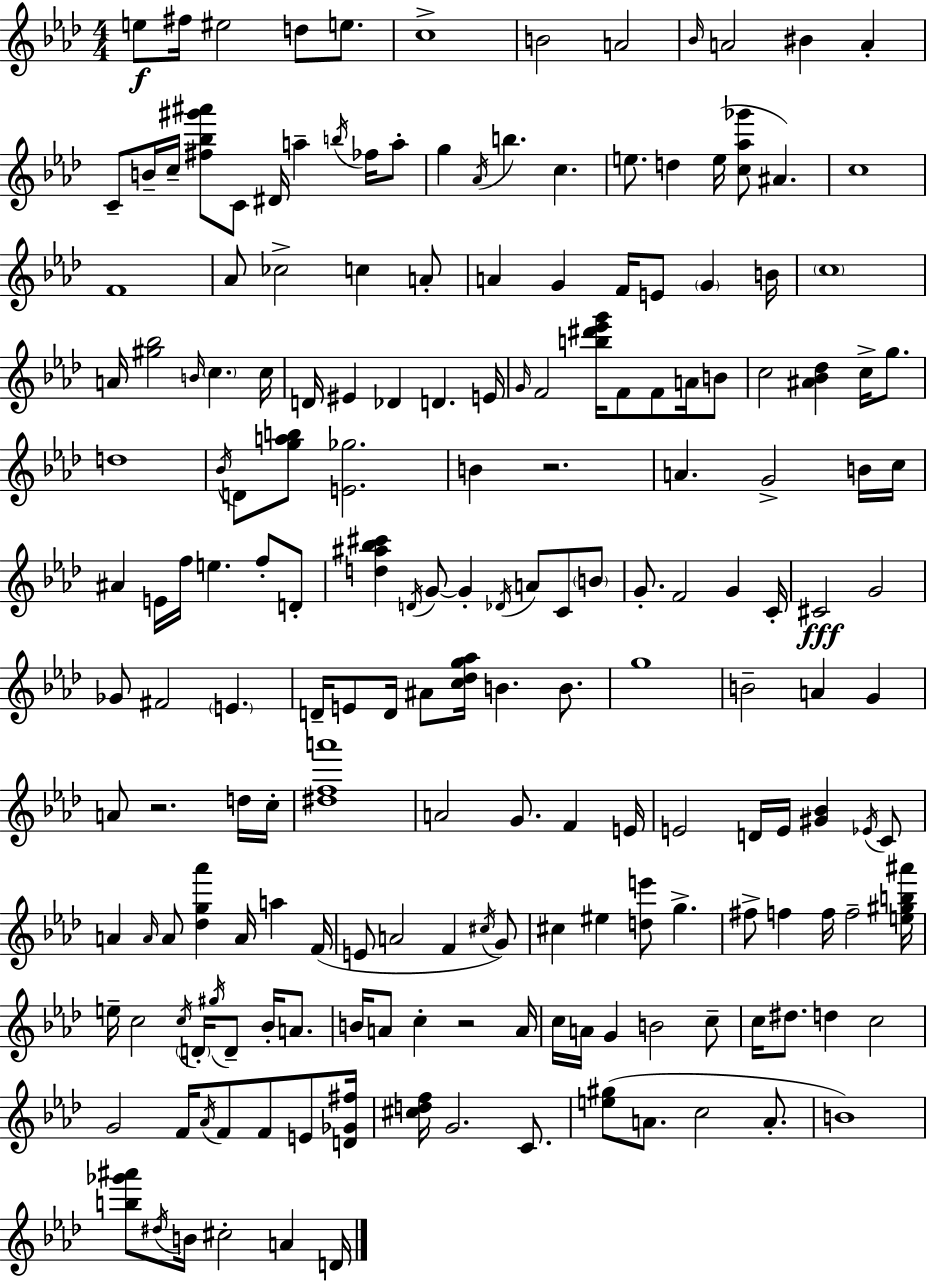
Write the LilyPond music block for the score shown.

{
  \clef treble
  \numericTimeSignature
  \time 4/4
  \key aes \major
  e''8\f fis''16 eis''2 d''8 e''8. | c''1-> | b'2 a'2 | \grace { bes'16 } a'2 bis'4 a'4-. | \break c'8-- b'16-- c''16-- <fis'' bes'' gis''' ais'''>8 c'8 dis'16 a''4-- \acciaccatura { b''16 } fes''16 a''8-. | g''4 \acciaccatura { aes'16 } b''4. c''4. | e''8. d''4 e''16( <c'' aes'' ges'''>8 ais'4.) | c''1 | \break f'1 | aes'8 ces''2-> c''4 a'8-. | a'4 g'4 f'16 e'8 \parenthesize g'4 b'16 | \parenthesize c''1 | \break a'16 <gis'' bes''>2 \grace { b'16 } \parenthesize c''4. c''16 | d'16 eis'4 des'4 d'4. e'16 | \grace { g'16 } f'2 <b'' dis''' ees''' g'''>16 f'8 f'8 a'16 b'8 | c''2 <ais' bes' des''>4 c''16-> g''8. | \break d''1 | \acciaccatura { bes'16 } d'8 <g'' a'' b''>8 <e' ges''>2. | b'4 r2. | a'4. g'2-> b'16 c''16 | \break ais'4 e'16 f''16 e''4. f''8-. d'8-. | <d'' ais'' bes'' cis'''>4 \acciaccatura { d'16 } g'8~ g'4-. \acciaccatura { des'16 } a'8 c'8 \parenthesize b'8 | g'8.-. f'2 g'4 c'16-. | cis'2\fff g'2 | \break ges'8 fis'2 \parenthesize e'4. | d'16-- e'8 d'16 ais'8 <c'' des'' g'' aes''>16 b'4. b'8. | g''1 | b'2-- a'4 g'4 | \break a'8 r2. d''16 c''16-. | <dis'' f'' a'''>1 | a'2 g'8. f'4 e'16 | e'2 d'16 e'16 <gis' bes'>4 \acciaccatura { ees'16 } c'8 | \break a'4 \grace { a'16 } a'8 <des'' g'' aes'''>4 a'16 a''4 f'16( | e'8 a'2 f'4 \acciaccatura { cis''16 }) g'8 | cis''4 eis''4 <d'' e'''>8 g''4.-> | fis''8-> f''4 f''16 f''2-- <e'' gis'' b'' ais'''>16 | \break e''16-- c''2 \acciaccatura { c''16 } \parenthesize d'16-. \acciaccatura { gis''16 } d'8-- bes'16-. a'8. | b'16 a'8 c''4-. r2 a'16 | c''16 a'16 g'4 b'2 c''8-- | c''16 dis''8. d''4 c''2 | \break g'2 f'16 \acciaccatura { aes'16 } f'8 f'8 e'8 <d' ges' fis''>16 | <cis'' d'' f''>16 g'2. c'8. | <e'' gis''>8( a'8. c''2 a'8.-. | b'1) | \break <b'' ges''' ais'''>8 \acciaccatura { dis''16 } b'16 cis''2-. a'4 d'16 | \bar "|."
}